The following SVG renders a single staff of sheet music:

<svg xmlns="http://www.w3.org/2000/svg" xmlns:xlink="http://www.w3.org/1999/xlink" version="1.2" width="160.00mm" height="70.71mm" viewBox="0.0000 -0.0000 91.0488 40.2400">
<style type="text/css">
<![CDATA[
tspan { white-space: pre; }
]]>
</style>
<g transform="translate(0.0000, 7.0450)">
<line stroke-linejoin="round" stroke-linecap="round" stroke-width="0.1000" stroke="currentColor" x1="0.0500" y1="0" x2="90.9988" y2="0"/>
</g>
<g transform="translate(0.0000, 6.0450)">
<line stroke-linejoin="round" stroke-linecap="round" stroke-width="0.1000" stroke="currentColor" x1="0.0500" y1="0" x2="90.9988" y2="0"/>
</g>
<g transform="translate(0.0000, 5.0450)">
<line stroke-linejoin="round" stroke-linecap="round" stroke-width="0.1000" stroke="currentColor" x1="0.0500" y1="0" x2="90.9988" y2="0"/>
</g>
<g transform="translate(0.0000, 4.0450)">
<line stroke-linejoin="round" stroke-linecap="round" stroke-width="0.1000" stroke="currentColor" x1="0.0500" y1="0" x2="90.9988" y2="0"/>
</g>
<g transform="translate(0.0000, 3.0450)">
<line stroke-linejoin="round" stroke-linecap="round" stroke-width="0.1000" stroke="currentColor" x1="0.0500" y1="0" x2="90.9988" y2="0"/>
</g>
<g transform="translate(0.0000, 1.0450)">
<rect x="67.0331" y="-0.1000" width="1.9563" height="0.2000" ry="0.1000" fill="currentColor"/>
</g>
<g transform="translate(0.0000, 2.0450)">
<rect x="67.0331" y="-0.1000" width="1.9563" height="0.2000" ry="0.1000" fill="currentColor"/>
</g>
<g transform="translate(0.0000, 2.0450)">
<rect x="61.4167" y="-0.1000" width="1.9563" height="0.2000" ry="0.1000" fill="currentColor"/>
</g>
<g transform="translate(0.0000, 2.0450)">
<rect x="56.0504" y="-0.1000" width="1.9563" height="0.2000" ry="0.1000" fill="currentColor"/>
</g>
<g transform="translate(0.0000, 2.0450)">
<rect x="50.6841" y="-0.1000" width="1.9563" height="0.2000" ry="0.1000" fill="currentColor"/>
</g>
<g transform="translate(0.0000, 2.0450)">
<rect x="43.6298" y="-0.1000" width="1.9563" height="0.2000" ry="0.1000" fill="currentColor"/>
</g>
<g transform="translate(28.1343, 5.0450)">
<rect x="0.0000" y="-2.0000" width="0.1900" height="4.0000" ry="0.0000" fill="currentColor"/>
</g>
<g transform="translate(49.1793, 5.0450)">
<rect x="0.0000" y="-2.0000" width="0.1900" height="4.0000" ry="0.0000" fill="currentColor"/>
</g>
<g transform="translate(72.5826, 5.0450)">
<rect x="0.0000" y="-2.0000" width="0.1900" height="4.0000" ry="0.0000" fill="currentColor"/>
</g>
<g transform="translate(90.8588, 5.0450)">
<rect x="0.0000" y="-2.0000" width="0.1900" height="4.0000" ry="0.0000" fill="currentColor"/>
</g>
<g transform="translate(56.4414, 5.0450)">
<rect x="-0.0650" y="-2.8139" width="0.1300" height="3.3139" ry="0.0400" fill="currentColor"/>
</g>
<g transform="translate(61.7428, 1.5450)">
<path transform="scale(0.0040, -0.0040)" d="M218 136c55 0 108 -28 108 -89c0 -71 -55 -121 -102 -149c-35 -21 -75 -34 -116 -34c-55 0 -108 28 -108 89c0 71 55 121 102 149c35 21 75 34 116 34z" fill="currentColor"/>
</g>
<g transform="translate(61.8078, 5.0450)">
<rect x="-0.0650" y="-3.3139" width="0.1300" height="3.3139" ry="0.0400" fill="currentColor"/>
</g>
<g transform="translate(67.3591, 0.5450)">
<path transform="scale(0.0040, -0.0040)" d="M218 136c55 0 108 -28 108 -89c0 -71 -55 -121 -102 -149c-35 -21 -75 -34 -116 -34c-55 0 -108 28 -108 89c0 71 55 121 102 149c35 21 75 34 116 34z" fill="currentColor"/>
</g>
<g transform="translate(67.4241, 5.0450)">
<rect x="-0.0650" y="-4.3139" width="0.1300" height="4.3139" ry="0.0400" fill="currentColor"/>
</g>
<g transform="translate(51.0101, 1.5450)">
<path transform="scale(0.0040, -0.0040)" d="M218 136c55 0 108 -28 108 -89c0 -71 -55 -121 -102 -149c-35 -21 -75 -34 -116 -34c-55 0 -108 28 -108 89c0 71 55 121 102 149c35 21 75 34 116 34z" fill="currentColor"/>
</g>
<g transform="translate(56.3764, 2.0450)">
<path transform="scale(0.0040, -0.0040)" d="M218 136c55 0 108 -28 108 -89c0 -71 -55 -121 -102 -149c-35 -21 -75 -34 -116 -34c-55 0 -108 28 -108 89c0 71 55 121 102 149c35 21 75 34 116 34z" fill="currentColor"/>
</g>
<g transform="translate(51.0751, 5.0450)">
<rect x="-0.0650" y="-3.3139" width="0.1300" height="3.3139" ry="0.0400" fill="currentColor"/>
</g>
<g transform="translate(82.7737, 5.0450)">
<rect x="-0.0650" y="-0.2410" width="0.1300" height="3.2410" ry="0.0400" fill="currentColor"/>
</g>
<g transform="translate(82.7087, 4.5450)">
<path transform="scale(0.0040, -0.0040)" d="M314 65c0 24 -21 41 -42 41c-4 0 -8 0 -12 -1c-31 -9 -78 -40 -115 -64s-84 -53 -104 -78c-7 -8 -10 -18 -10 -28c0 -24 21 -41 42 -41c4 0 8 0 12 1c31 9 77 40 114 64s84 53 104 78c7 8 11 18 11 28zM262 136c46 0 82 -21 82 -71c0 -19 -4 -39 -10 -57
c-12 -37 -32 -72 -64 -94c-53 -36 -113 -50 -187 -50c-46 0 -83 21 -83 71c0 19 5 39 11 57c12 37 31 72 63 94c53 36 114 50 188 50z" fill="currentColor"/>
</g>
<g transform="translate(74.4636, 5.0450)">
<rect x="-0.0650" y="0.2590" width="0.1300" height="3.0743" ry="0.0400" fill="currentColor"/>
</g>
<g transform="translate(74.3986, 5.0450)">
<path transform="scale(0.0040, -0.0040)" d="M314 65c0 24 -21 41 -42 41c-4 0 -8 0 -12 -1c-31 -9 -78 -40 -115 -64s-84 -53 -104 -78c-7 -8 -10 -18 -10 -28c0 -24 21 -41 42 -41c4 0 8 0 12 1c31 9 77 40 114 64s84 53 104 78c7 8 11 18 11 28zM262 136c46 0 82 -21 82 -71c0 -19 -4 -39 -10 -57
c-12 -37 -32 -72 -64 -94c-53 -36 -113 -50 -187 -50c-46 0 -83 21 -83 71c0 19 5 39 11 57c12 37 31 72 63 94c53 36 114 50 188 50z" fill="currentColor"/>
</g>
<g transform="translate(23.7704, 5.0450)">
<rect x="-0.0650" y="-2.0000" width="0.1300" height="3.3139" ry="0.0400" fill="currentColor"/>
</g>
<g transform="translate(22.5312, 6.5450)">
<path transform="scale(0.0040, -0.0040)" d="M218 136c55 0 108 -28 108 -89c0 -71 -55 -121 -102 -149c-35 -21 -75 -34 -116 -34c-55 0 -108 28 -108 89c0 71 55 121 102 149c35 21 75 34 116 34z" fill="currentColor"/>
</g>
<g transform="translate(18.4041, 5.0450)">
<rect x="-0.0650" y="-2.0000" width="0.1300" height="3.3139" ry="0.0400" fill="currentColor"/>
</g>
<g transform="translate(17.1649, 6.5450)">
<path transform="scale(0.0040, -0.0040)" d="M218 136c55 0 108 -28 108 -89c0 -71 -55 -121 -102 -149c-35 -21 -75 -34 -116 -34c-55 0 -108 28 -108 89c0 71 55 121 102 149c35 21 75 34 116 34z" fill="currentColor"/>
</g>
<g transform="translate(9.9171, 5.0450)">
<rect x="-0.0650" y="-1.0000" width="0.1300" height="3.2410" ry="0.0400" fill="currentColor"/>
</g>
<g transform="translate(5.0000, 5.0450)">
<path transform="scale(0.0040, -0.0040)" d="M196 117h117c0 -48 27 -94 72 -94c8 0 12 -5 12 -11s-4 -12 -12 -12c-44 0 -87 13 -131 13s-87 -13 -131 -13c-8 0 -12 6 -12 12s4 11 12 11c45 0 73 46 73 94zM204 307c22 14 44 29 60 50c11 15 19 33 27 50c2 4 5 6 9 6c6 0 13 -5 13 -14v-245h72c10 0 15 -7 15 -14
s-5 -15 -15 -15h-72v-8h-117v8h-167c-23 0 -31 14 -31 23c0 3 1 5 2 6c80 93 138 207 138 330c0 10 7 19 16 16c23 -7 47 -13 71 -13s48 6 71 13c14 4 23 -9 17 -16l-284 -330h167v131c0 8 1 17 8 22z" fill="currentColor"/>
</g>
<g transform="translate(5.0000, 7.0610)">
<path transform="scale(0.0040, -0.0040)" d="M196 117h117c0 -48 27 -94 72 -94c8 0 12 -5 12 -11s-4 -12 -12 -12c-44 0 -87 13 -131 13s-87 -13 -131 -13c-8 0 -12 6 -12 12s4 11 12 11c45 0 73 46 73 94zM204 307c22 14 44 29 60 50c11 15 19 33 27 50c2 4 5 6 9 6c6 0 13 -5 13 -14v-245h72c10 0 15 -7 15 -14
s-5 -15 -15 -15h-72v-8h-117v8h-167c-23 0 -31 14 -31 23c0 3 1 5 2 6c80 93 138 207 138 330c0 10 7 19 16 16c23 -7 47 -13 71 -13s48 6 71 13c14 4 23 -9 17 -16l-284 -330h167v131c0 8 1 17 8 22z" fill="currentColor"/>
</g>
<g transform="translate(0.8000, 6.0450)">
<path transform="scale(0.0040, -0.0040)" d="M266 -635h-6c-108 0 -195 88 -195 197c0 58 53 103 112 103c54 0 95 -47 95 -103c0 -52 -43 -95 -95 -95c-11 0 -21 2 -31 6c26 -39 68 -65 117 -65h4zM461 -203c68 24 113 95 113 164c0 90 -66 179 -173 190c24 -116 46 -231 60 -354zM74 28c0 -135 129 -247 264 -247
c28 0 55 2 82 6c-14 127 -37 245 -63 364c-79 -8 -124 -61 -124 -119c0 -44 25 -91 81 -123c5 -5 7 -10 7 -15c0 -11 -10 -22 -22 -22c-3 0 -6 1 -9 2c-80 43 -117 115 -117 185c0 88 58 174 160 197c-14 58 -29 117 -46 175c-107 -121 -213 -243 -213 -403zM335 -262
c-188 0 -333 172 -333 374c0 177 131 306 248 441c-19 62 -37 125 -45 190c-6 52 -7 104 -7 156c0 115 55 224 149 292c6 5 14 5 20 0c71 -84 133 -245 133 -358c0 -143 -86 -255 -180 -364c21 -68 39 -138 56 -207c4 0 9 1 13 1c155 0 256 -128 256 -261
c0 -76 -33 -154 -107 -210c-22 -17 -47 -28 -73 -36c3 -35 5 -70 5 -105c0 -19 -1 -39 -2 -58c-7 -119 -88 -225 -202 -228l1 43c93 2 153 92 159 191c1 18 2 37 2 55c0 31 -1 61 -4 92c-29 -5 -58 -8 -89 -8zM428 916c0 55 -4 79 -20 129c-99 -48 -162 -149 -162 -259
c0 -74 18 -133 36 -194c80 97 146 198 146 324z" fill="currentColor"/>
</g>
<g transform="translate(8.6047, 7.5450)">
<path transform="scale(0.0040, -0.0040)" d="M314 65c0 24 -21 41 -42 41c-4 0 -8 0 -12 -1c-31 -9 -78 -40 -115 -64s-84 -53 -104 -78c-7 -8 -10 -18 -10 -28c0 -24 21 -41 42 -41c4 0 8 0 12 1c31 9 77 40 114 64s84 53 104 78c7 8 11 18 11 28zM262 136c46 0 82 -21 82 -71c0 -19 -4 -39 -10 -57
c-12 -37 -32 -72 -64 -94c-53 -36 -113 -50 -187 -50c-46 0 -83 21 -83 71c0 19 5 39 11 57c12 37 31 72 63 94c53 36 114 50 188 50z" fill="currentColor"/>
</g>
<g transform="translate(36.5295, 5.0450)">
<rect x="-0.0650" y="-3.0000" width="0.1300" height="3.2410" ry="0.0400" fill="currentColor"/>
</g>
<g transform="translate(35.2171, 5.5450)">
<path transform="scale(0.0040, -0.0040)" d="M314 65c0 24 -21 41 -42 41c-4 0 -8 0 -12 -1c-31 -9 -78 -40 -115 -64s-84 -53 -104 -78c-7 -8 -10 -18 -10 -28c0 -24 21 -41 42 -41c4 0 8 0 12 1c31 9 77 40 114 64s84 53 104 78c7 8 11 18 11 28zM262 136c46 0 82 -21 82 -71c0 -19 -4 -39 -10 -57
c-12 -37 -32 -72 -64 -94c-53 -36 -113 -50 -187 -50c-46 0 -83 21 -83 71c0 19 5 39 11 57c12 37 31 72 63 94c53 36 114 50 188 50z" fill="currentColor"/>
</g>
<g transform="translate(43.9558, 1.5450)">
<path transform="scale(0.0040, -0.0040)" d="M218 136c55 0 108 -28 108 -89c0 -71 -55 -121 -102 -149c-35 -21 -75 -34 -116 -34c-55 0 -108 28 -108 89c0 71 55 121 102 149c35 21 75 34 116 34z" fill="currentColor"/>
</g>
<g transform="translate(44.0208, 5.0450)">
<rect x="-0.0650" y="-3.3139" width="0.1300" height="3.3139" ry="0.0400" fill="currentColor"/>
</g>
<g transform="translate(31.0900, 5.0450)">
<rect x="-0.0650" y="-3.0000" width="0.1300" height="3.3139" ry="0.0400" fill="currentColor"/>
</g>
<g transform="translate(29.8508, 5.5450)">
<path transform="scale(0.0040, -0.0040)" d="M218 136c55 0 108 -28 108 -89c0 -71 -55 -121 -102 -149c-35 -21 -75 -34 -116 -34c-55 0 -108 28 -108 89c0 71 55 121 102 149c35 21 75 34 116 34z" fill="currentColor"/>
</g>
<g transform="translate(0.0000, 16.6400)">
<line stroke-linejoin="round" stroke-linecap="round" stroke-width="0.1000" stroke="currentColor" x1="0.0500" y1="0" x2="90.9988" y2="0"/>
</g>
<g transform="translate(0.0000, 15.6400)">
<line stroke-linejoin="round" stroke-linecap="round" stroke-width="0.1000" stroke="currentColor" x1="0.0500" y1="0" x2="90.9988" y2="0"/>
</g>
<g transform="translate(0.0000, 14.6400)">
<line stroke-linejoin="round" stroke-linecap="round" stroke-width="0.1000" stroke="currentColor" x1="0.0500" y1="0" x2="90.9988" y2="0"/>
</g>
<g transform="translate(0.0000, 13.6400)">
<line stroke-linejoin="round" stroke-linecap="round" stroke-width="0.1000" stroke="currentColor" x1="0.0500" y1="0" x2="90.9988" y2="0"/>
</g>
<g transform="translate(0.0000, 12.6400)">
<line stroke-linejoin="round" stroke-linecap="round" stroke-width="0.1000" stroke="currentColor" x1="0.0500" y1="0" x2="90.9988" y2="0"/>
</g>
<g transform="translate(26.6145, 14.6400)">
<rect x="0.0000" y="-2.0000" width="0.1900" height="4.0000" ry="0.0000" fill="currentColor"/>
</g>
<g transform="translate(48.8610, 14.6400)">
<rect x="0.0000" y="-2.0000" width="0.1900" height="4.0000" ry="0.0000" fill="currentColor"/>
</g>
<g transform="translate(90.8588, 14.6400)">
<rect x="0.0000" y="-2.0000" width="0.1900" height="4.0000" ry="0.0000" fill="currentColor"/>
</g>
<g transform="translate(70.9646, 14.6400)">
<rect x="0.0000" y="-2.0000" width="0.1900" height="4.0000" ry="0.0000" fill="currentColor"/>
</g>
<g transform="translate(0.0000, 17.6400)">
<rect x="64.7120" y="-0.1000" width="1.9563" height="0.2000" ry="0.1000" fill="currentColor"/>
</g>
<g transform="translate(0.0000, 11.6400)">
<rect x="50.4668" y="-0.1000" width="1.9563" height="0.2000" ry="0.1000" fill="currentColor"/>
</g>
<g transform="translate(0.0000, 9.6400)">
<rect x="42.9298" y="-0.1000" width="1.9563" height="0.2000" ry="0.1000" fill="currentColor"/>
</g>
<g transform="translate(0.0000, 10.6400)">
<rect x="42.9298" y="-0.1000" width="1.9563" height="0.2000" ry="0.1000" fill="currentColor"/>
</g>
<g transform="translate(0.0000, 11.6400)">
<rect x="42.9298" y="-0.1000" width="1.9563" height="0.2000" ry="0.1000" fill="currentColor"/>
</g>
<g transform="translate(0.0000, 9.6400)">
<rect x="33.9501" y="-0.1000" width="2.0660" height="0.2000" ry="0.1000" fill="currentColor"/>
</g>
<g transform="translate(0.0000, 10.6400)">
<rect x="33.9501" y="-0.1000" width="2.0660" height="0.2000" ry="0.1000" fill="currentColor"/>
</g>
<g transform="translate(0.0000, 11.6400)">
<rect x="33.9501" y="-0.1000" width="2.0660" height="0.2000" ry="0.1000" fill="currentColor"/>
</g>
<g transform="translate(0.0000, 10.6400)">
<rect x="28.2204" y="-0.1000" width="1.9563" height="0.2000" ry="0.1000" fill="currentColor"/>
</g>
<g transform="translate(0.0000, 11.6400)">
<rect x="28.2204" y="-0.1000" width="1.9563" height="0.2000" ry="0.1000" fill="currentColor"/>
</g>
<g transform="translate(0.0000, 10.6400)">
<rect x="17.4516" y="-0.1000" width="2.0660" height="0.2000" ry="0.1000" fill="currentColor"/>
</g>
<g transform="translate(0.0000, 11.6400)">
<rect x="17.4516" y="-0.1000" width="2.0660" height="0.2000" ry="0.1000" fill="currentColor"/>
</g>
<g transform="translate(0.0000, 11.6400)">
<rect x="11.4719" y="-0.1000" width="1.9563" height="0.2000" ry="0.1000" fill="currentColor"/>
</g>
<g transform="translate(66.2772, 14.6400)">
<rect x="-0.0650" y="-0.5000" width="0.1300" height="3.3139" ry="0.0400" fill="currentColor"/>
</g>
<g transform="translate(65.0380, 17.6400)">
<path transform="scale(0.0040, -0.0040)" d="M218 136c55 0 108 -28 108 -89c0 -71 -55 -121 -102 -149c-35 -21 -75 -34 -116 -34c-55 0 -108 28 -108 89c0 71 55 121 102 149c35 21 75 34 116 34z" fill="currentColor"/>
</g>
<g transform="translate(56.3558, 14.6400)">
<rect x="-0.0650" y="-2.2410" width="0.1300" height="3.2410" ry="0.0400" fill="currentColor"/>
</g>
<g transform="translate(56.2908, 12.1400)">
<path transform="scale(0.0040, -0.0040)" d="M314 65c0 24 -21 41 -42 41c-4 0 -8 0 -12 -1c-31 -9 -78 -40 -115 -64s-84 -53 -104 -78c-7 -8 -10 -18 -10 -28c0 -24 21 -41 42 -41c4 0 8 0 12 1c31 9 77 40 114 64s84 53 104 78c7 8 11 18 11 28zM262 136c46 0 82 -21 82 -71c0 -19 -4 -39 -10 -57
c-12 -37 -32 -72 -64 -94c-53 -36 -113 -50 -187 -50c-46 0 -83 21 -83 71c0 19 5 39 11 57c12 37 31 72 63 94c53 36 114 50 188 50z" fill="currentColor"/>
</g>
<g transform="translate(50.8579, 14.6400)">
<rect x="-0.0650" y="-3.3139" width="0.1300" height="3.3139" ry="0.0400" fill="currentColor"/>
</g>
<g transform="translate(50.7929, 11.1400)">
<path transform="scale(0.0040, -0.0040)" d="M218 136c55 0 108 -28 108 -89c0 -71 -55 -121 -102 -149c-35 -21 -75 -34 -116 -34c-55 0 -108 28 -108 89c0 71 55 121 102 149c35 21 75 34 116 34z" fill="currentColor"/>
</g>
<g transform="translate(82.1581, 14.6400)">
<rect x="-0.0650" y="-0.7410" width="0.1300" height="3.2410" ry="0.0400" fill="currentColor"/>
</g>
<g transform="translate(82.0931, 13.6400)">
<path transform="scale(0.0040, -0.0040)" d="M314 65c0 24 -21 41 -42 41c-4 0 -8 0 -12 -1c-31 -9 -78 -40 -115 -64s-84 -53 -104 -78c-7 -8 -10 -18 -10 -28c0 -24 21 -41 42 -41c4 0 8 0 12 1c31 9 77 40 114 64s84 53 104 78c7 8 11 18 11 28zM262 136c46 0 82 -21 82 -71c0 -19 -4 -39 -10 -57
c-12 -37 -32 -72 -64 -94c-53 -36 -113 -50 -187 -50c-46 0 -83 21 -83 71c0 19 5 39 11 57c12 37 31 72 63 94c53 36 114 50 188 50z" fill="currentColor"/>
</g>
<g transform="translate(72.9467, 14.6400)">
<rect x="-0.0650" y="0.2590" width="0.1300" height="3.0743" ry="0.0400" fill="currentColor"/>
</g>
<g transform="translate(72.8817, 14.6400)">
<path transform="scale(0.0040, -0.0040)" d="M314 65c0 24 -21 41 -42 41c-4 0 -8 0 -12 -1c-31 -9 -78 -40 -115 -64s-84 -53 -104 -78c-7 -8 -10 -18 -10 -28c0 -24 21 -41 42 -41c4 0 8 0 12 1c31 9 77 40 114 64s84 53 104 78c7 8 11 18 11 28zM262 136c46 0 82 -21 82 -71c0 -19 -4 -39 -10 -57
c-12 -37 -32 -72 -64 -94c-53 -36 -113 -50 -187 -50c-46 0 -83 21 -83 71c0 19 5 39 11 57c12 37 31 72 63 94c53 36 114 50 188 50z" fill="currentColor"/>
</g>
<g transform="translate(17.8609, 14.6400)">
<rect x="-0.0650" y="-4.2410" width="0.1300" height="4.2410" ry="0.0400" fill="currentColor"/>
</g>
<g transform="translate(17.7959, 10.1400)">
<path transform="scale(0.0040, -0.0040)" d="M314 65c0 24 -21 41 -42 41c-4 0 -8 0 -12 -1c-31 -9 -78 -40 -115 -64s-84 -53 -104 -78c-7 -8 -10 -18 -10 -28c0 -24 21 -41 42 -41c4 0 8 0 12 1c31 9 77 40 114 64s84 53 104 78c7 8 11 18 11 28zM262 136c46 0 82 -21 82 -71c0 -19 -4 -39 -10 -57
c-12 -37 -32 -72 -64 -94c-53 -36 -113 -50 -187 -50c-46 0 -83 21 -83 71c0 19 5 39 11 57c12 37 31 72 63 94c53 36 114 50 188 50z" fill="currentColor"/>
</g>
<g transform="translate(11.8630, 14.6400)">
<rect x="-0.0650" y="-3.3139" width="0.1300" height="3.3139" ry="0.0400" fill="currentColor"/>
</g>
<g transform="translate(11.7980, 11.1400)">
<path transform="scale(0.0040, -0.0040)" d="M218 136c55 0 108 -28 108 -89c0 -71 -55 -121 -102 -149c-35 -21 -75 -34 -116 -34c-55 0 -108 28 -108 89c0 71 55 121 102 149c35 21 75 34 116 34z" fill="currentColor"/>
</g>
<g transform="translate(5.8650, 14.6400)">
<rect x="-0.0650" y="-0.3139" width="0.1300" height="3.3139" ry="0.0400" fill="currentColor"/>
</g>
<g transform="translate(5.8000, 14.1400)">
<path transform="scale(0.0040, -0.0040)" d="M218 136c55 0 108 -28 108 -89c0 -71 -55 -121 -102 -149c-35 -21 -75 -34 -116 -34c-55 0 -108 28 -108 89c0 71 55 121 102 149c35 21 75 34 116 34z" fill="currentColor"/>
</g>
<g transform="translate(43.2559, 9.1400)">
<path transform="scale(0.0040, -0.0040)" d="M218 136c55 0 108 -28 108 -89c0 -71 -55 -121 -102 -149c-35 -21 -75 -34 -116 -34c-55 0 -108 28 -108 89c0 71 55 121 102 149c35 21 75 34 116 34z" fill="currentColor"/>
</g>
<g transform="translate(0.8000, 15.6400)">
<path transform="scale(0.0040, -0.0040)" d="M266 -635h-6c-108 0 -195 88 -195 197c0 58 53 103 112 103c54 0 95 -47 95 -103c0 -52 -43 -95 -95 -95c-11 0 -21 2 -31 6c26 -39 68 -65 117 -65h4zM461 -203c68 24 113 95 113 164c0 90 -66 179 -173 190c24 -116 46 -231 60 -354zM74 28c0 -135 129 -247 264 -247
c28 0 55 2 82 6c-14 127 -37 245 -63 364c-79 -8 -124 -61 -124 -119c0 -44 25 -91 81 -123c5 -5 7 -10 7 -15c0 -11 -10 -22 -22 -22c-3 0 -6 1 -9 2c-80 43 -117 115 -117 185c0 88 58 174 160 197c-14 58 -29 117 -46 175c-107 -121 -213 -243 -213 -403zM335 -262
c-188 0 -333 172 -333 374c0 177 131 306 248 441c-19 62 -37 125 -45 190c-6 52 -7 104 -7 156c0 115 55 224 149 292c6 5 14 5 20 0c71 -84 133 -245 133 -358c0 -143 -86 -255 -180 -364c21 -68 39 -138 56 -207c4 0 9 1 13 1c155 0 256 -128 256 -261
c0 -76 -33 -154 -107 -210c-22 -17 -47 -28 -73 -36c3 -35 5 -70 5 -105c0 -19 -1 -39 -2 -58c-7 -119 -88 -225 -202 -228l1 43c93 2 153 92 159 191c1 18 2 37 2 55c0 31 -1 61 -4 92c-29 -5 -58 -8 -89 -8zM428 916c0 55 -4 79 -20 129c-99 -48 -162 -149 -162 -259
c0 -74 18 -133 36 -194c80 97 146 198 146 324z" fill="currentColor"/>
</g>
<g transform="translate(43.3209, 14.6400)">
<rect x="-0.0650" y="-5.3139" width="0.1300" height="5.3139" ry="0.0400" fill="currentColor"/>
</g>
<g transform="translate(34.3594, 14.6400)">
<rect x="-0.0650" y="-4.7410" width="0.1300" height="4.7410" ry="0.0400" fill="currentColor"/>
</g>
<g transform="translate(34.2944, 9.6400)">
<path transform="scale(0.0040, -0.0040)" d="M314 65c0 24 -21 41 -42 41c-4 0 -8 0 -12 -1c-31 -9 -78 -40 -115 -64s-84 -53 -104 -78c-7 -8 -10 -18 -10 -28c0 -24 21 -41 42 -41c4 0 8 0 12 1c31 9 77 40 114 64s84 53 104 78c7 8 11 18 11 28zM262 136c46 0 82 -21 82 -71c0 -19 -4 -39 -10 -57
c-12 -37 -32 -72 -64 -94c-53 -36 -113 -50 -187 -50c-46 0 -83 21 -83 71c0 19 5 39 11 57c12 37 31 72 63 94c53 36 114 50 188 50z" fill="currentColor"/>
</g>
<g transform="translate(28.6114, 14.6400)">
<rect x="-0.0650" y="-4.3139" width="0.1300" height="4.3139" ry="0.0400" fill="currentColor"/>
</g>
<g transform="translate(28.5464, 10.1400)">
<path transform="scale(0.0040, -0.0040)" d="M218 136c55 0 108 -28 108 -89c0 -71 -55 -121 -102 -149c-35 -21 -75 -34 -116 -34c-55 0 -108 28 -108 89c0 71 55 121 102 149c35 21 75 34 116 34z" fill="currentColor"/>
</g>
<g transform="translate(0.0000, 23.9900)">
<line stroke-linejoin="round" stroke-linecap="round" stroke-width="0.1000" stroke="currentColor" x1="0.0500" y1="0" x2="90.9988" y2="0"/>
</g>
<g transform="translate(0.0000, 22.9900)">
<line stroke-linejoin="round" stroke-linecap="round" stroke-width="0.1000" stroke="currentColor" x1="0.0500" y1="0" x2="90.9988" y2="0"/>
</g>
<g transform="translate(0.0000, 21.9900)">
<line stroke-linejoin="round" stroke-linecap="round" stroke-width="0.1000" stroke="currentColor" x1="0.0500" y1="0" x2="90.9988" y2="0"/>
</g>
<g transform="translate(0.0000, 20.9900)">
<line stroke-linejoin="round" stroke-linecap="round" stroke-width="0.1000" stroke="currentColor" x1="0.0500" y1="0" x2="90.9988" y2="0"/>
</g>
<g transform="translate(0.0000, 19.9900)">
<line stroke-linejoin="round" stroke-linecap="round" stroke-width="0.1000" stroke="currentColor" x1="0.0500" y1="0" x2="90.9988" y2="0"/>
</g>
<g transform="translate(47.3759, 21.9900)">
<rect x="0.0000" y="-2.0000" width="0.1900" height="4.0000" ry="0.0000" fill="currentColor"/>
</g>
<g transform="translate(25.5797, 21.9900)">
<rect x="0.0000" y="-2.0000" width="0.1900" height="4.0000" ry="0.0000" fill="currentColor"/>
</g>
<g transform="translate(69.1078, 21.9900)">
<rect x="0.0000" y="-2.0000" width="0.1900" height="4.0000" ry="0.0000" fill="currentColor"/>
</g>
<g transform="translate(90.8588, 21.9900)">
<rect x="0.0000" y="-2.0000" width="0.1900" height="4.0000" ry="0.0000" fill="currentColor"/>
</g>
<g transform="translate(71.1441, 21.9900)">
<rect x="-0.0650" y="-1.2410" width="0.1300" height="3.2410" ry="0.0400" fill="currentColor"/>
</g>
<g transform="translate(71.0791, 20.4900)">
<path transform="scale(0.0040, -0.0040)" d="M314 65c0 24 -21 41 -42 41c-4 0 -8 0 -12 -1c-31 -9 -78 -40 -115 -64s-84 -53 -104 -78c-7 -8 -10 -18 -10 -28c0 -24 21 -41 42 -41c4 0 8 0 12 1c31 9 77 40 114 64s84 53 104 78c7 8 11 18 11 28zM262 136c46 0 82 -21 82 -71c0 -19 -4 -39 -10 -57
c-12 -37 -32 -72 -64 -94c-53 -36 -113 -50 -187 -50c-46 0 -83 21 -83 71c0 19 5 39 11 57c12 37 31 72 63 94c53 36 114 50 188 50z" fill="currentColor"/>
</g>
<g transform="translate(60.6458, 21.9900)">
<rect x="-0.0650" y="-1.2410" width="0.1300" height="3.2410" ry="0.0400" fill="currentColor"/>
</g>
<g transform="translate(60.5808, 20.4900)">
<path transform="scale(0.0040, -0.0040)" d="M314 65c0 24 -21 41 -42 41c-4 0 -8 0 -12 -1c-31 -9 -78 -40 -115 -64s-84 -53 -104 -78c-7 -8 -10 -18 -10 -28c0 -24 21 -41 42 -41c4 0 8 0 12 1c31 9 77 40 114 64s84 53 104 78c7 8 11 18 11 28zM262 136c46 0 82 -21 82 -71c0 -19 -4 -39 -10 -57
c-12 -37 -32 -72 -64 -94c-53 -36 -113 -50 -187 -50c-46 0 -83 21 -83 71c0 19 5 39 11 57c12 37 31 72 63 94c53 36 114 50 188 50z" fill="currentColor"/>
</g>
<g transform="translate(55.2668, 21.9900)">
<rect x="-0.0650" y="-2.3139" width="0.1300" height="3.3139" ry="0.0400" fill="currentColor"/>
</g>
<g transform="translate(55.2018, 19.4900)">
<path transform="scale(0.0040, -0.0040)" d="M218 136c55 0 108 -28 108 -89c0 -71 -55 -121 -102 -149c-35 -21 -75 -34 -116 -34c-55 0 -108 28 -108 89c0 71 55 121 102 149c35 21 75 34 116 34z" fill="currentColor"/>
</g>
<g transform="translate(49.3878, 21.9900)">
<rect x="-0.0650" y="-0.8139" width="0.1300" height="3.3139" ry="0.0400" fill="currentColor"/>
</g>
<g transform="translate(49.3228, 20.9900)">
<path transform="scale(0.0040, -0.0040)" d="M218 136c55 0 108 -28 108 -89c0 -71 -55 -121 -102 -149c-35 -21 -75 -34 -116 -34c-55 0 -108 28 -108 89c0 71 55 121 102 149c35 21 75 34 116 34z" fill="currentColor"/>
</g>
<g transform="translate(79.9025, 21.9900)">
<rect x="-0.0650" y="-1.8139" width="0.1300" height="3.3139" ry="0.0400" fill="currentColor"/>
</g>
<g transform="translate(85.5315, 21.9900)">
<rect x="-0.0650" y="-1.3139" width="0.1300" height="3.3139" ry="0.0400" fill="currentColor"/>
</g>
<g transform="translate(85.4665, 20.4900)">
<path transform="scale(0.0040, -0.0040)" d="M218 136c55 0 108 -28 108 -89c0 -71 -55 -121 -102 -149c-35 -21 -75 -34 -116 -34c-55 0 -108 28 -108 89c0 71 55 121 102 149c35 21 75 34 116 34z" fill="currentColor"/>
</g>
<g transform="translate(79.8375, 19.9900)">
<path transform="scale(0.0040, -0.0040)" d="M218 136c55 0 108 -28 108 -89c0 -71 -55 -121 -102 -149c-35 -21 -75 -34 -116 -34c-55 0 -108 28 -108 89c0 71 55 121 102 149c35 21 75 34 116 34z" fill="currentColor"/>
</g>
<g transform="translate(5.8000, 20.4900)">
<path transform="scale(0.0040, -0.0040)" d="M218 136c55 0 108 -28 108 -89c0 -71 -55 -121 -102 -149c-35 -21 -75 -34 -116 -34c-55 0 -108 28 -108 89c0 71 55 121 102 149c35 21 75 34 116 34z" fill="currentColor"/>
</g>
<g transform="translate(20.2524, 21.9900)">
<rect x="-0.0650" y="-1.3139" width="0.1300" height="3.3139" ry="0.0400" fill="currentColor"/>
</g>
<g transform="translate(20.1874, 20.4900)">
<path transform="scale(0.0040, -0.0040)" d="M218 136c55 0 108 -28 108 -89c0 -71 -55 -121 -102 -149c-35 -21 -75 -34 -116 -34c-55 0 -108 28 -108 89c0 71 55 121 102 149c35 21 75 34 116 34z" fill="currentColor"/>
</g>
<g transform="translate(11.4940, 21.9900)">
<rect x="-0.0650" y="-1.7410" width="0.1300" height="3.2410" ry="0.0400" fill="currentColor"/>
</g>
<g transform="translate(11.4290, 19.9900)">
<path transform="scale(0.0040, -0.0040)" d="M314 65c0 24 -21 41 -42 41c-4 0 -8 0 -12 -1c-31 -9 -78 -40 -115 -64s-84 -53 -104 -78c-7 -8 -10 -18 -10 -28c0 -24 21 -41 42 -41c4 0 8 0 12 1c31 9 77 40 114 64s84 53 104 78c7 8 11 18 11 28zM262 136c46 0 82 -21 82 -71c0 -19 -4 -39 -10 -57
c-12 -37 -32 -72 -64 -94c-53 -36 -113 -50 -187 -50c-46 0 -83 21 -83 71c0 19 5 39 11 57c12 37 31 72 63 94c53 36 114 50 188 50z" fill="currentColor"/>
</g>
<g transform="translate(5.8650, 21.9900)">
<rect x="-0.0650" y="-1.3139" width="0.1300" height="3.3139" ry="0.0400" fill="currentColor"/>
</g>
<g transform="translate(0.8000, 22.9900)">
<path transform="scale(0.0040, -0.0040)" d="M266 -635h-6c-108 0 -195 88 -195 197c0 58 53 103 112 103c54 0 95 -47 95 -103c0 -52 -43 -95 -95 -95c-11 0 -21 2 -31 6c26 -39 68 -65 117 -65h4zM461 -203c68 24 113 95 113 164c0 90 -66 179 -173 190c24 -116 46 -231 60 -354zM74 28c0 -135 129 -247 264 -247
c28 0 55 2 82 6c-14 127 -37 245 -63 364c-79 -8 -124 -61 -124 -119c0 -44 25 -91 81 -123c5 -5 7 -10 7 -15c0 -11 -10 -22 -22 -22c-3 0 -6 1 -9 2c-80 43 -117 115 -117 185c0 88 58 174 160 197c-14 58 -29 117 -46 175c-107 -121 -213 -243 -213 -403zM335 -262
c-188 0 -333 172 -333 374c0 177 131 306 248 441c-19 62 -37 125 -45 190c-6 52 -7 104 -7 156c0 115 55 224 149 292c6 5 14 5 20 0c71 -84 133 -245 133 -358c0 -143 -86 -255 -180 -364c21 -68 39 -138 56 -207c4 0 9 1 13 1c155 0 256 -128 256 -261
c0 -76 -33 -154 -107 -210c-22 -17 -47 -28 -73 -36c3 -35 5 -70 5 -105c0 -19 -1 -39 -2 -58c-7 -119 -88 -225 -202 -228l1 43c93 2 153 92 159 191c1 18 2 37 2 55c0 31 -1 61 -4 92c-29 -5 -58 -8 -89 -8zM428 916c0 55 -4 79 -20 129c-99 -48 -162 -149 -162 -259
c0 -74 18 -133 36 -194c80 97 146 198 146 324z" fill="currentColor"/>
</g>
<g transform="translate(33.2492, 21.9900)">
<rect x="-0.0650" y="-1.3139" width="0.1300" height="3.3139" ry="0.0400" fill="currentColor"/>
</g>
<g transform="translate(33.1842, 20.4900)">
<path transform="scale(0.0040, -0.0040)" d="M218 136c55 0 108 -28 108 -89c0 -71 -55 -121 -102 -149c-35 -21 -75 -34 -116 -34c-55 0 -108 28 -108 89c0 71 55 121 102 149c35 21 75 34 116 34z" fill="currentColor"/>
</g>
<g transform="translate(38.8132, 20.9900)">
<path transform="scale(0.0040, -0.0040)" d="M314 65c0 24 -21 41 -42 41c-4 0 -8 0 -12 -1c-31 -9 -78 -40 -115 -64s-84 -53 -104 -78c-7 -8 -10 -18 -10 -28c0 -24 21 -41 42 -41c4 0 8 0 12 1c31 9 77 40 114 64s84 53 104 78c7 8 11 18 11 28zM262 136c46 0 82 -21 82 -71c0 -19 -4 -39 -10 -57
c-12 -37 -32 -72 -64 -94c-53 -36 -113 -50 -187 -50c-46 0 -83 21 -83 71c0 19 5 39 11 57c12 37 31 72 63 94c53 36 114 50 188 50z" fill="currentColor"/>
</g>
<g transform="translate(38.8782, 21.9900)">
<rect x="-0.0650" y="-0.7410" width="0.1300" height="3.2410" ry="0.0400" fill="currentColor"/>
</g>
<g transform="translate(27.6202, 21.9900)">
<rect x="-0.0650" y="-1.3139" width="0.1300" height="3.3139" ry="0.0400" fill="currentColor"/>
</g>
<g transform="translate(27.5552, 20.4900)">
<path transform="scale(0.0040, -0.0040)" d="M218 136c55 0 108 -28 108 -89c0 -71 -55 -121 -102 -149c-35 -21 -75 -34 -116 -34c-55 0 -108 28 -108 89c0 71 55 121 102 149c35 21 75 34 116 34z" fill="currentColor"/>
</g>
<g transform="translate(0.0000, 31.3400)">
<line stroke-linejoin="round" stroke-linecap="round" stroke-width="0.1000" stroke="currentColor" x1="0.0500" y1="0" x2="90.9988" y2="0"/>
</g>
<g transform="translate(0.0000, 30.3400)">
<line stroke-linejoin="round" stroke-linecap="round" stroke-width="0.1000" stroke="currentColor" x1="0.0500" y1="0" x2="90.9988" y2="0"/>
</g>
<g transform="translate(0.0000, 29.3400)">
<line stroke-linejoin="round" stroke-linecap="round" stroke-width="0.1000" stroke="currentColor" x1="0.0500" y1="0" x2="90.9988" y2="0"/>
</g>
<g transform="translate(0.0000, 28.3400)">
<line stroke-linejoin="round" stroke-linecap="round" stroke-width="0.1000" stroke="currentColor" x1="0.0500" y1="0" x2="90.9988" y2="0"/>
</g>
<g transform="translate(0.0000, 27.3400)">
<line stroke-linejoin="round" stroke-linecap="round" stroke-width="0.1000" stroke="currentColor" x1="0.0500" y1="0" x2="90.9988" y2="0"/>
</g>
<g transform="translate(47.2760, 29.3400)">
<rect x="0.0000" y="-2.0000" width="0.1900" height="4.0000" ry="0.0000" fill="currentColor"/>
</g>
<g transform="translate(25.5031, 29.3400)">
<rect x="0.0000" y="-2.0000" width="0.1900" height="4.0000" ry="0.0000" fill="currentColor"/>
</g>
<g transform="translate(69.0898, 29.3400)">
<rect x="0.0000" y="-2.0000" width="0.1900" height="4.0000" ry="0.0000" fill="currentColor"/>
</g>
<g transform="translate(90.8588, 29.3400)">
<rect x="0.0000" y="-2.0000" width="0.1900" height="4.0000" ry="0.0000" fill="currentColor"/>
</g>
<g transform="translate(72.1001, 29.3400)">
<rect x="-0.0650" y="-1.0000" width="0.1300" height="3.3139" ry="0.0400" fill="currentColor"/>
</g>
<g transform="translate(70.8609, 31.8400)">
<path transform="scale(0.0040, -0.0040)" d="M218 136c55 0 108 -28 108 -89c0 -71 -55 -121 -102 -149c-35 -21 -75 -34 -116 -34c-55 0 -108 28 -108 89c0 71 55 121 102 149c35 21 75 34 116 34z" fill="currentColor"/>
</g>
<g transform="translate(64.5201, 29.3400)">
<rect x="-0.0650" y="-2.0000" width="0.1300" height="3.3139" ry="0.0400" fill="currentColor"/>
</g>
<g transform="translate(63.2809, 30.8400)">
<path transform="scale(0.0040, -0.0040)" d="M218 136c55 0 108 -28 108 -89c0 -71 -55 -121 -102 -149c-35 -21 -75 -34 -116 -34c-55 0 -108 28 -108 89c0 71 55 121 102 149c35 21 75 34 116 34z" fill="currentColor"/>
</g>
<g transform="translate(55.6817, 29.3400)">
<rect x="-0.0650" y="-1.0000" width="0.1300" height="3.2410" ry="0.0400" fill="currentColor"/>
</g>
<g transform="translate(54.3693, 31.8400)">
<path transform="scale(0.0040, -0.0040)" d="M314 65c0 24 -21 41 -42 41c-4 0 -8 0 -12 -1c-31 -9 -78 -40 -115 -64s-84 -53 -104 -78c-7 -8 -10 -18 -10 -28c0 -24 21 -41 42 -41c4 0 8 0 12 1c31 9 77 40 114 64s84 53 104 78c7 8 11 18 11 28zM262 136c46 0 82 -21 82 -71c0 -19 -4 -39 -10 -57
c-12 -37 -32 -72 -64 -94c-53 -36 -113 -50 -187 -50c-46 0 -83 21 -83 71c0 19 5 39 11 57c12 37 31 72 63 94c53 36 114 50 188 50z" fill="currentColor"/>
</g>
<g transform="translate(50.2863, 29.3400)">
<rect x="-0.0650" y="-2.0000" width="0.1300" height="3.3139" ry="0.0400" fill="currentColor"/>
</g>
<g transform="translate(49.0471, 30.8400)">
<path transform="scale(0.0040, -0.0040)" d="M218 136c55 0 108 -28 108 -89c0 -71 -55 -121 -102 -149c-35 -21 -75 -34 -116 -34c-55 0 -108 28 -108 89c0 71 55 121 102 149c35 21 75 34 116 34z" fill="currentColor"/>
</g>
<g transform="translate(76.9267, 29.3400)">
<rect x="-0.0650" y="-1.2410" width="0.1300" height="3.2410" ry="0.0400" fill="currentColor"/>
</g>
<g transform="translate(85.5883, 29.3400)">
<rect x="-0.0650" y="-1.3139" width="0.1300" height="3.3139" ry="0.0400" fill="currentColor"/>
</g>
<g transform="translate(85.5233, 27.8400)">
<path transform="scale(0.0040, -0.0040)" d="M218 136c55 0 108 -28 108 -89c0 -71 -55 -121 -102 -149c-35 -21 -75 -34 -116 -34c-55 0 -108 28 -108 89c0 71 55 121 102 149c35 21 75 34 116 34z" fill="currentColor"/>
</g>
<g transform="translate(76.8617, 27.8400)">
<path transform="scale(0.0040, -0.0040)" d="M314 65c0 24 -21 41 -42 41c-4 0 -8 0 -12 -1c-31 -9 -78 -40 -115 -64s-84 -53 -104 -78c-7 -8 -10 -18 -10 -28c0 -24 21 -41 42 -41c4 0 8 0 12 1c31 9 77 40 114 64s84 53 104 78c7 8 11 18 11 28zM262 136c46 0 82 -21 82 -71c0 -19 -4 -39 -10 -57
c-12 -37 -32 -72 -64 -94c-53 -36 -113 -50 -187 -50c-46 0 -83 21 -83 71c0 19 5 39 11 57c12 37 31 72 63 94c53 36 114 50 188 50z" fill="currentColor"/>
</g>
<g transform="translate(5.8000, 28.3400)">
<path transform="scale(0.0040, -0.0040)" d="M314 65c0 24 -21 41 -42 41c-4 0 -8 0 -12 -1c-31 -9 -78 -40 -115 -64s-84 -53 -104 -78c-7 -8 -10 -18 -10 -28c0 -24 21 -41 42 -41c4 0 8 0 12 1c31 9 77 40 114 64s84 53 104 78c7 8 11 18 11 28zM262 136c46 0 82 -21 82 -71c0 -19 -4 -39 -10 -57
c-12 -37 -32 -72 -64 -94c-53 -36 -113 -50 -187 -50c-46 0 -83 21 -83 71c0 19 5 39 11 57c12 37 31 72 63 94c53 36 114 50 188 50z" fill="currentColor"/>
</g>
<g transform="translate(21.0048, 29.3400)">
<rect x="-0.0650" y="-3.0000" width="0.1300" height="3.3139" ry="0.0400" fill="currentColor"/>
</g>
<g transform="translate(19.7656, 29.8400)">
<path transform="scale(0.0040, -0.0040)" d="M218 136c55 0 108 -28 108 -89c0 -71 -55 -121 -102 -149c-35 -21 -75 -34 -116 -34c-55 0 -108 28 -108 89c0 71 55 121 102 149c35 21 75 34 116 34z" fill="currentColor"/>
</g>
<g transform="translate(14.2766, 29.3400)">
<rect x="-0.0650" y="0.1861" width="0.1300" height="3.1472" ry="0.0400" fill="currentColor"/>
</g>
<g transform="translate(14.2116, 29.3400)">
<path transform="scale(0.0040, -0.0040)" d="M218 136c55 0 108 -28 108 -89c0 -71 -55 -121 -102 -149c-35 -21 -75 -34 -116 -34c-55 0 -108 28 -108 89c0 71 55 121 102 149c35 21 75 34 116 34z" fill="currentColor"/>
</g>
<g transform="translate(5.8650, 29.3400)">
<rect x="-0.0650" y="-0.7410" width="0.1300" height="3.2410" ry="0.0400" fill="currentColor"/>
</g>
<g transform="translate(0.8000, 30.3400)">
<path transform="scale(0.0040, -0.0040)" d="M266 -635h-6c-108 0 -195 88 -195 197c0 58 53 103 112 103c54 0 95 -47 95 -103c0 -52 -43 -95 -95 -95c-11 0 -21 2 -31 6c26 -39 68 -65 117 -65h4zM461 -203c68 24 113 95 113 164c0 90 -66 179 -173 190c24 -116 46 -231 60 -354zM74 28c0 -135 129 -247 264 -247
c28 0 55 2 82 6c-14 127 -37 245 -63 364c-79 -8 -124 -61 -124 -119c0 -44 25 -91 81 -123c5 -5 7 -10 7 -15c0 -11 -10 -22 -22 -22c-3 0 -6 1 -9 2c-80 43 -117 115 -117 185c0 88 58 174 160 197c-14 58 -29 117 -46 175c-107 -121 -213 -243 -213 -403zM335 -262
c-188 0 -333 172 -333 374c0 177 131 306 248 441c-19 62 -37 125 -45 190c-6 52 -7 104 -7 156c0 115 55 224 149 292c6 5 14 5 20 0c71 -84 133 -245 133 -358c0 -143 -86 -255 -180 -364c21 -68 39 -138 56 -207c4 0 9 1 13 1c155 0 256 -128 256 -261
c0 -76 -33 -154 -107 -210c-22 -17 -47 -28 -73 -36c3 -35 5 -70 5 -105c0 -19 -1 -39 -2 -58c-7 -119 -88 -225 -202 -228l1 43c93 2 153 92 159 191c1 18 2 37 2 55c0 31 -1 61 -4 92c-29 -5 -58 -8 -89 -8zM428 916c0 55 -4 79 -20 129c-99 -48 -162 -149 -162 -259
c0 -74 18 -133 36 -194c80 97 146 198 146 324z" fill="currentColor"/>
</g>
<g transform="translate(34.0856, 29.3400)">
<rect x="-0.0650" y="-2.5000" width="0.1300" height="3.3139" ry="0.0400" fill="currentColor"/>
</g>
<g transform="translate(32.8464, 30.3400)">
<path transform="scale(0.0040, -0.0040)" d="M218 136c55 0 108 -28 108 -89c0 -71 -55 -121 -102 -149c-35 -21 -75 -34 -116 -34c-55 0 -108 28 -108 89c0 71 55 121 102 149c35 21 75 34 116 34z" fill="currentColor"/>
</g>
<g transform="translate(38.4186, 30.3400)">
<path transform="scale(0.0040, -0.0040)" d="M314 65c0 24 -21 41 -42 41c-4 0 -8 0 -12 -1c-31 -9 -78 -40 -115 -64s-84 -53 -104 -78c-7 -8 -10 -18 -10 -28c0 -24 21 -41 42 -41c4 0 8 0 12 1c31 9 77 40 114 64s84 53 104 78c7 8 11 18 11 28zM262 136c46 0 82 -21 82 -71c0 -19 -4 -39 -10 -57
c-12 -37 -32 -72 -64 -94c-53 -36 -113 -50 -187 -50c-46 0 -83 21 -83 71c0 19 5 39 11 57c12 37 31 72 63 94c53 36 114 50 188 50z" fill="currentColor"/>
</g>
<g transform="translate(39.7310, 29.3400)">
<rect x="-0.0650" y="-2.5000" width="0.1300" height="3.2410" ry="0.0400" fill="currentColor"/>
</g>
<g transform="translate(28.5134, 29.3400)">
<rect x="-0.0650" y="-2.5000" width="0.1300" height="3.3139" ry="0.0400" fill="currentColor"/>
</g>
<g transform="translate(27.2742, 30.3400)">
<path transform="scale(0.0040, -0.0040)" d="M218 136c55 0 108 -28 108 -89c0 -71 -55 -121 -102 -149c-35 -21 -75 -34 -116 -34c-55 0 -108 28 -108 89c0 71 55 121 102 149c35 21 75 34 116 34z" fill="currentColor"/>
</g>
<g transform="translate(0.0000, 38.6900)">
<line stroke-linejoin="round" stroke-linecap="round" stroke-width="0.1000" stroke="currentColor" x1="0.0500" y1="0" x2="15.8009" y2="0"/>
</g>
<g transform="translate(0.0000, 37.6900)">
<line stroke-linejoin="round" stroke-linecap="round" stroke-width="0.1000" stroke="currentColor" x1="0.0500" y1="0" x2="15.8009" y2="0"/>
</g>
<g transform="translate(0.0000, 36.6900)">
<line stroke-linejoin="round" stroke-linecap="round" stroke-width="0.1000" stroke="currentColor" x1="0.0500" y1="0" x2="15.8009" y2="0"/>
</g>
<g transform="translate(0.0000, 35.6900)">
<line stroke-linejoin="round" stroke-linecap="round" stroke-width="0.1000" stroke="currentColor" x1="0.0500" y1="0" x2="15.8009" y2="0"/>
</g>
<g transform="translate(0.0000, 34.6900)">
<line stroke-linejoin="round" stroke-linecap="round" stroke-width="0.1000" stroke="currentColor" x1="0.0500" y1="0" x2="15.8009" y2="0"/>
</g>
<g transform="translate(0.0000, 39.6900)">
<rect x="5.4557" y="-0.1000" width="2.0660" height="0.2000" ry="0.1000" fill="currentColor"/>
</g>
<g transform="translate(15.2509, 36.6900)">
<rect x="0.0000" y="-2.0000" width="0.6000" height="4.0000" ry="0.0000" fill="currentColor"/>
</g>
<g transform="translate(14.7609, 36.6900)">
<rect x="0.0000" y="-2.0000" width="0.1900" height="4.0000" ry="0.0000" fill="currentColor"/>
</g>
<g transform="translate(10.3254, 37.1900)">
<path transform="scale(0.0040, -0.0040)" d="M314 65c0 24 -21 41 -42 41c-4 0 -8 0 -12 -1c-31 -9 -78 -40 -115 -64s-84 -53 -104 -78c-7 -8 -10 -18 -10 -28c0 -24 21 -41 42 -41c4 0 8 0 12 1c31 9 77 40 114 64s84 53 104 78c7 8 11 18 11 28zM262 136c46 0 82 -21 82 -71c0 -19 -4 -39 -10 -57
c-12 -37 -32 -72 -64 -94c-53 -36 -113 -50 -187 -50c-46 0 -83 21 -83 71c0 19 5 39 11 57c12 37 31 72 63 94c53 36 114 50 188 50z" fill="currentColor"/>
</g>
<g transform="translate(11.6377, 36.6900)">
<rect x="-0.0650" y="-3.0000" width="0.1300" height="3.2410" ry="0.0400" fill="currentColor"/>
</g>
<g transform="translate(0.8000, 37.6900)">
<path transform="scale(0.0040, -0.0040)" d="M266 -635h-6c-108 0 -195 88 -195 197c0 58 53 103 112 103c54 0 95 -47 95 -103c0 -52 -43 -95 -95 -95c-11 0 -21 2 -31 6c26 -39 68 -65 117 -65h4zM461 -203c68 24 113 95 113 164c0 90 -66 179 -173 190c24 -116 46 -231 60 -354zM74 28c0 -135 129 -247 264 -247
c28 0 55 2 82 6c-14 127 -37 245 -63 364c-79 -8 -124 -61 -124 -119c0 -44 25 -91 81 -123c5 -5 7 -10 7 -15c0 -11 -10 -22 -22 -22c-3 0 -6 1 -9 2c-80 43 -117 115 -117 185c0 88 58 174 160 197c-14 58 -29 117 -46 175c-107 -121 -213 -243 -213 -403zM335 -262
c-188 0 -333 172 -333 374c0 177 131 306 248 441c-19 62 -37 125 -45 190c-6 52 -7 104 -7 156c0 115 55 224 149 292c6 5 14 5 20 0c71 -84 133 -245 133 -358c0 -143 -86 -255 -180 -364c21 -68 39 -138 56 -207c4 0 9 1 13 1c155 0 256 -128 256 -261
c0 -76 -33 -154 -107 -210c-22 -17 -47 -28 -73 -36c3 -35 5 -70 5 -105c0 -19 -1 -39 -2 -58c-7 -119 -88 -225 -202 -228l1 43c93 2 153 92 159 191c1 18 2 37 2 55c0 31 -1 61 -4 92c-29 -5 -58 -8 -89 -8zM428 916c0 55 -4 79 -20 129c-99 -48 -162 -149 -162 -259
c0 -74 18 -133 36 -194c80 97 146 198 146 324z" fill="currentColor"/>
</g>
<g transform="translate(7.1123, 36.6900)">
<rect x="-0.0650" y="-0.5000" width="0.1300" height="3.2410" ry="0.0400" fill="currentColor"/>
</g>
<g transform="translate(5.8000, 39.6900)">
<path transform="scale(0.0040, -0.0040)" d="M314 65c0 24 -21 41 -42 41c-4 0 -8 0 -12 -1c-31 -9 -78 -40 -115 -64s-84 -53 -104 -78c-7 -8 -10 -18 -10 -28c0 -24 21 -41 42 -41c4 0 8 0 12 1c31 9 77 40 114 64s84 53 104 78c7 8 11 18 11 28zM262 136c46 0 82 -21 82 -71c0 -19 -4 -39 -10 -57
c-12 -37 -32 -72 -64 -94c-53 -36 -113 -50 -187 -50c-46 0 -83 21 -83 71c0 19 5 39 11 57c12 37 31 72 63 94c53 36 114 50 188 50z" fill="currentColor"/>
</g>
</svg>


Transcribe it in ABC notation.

X:1
T:
M:4/4
L:1/8
K:C
D4 F2 F2 | A2 A4 b2 | b2 a2 b2 d'2 | B4 c4 |
c2 b2 d'4 | d'2 e'4 f'2 | b2 g4 C2 | B4 d4 |
e2 f4 e2 | e2 e2 d4 | d2 g2 e4 | e4 f2 e2 |
d4 B2 A2 | G2 G2 G4 | F2 D4 F2 | D2 e4 e2 |
C4 A4 |]